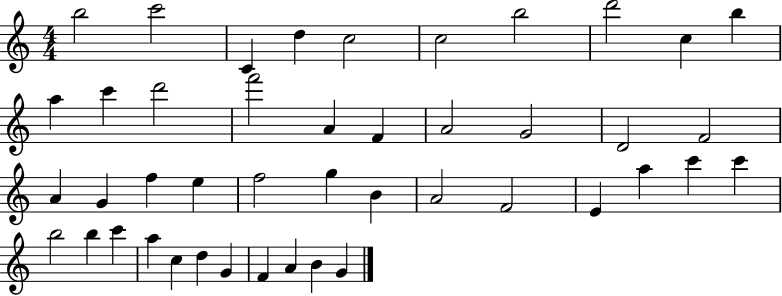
X:1
T:
M:4/4
L:1/8
K:C
b4 c'4 | C2 d2 c4 | c4 b4 | d'4 c2 b2 |
a2 c'2 d'4 | f'4 A2 F2 | A4 G4 | D4 F4 |
A2 G2 f2 e2 | f4 g2 B2 | A4 F4 | E2 a2 c'2 c'2 |
b4 b2 c'2 | a2 c2 d2 G2 | F2 A2 B2 G2 |]